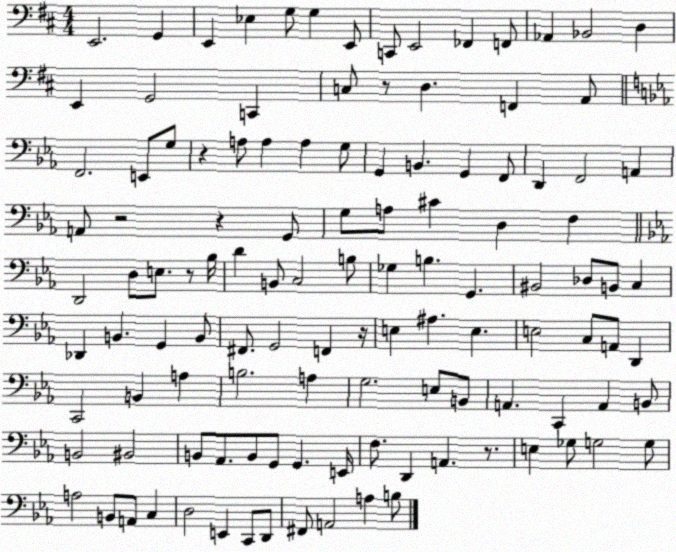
X:1
T:
M:4/4
L:1/8
K:D clef=bass
E,,6 G,,2 | E,,2 _E,2 G, G,2 =E,, | =C,, E,,4 _F,,2 =F,, | _A,,2 _B,,4 D,2 |
E,,2 G,,4 =C,,2 | =C, z D,3 =F,,2 A,, ||
K:Cm clef=bass
F,,6 =E,, G, | z2 =A, =A,2 =A,2 G, | G,,2 =B,,3 G,,2 F,, | D,,2 F,,4 =A,,2 |
=A,, z4 z2 G,, | G, =A, ^C2 D,2 F,2 ||
K:Cm clef=bass
D,,4 D, =E,3/2 z B,/2 | D2 =B,, C,4 =B, | _G,2 =B,3 =G,,3 | ^B,,4 _D, =B,, C,2 |
_D,,2 =B,,3 G,,2 =B,, | ^F,,3/2 G,,4 =F,,2 z/2 | =E,2 ^A,3 =E,3 | =E,4 C, =A,, D,,2 |
C,,4 =B,,2 =A,2 | =B,6 =A,2 | G,6 =E, =B,, | =A,,3 C,,2 =A,,2 =B,, |
=B,,4 ^B,,4 | =B,, A,,3/2 =B,, G,, G,,3 =E,,/2 | F,3/2 D,,2 =A,,3 z3/2 | =E,2 _G, =G,4 =G, |
=A,4 =B,, =A,, C,2 | D,4 =E,,2 C,, D,, | ^F,, =A,,4 =A,2 =B, |]